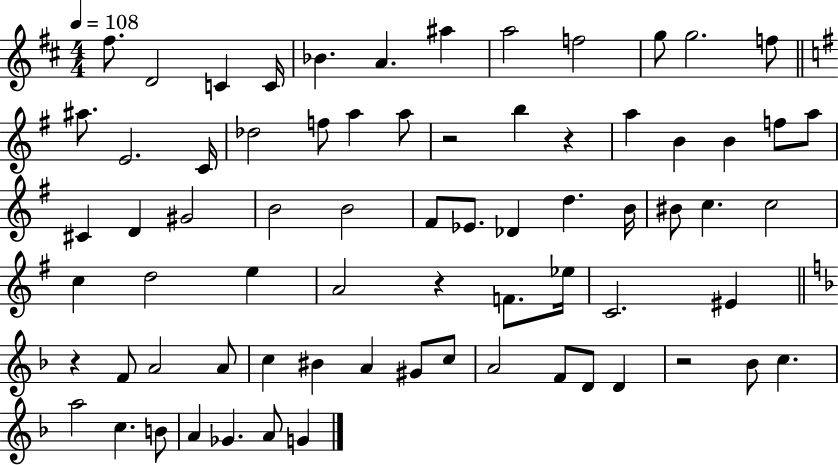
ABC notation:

X:1
T:
M:4/4
L:1/8
Q:1/4=108
K:D
f3/2 D4 =C2 =C/2 | _B3 A3 ^a2 | a4 =f4 | g g6 =f ||
K:Em
^a3/2 E6 C/2 | _d4 =f a2 a | z4 b2 z2 | a2 B2 B2 =f a |
^C2 D2 ^G4 | B4 B4 | F _E3/2 _D2 =d3 B/2 | ^B c3 c4 |
c2 d4 e2 | A4 z2 =F3/2 _e/2 | C6 ^E2 ||
K:F
z2 F A4 A | c2 ^B2 A2 ^G c | A4 F D D2 | z4 B c3 |
a4 c3 =B | A2 _G3 A =G2 |]